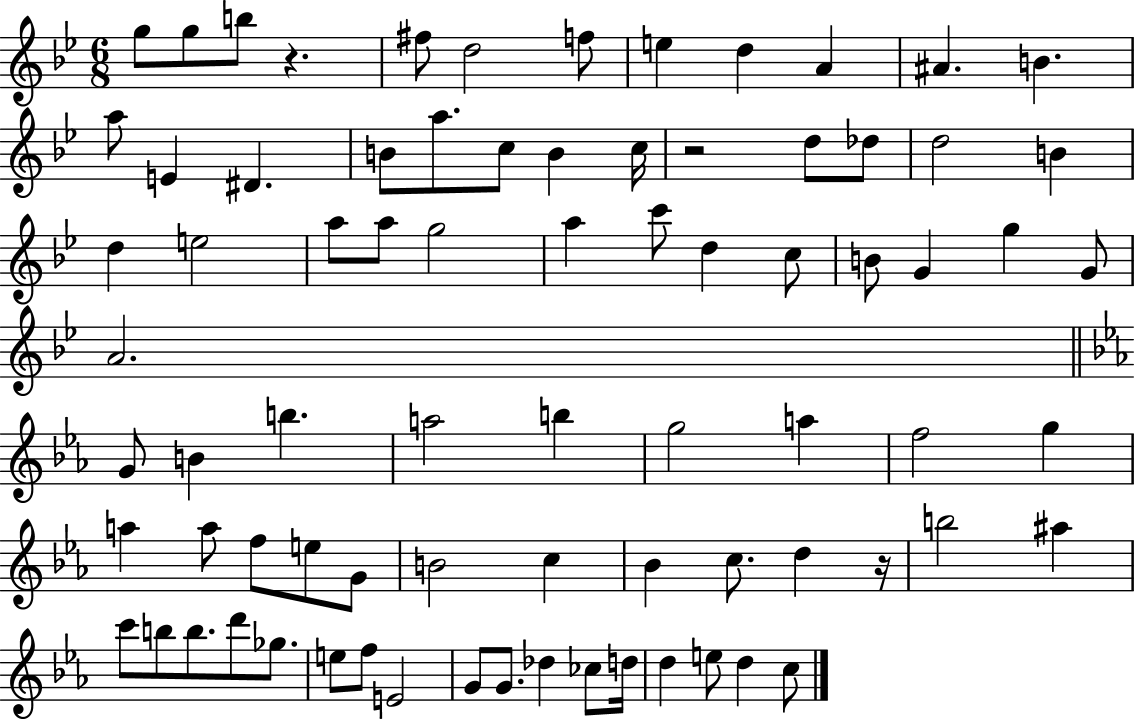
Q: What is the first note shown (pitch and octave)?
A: G5